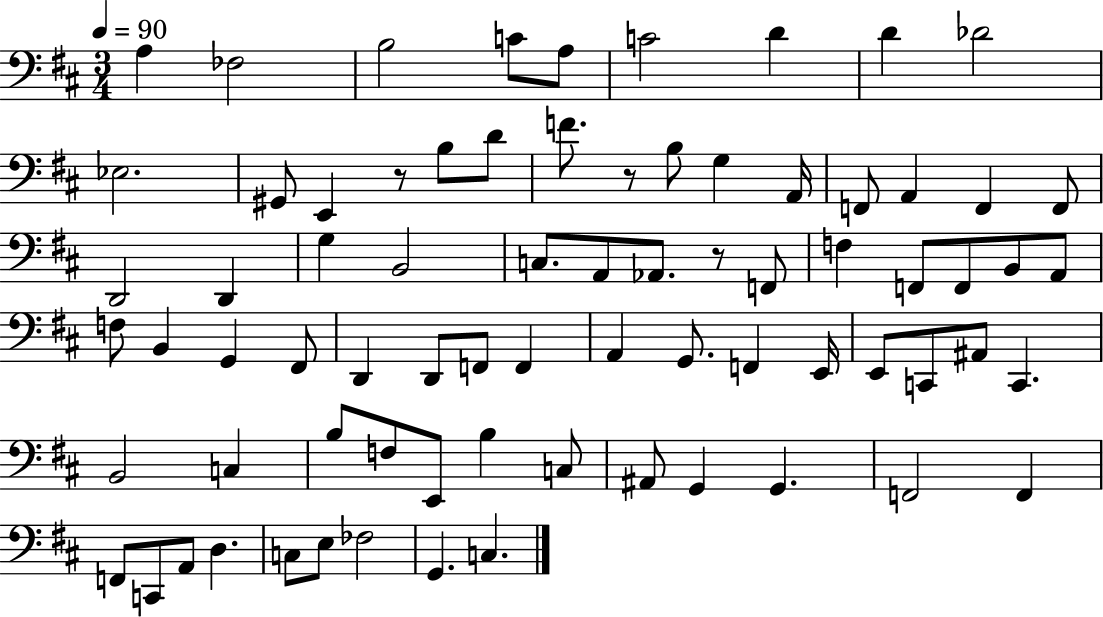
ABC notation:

X:1
T:
M:3/4
L:1/8
Q:1/4=90
K:D clef=bass
A,2 _F,4 | B,4 =C A, | =C4 D2 | D2 _D4 |
_E,6 | ^G,, E,,2 z B, D | =F3/2 z B, G,2 A,,/2 | =F,, A,,2 =F,,2 =F,, |
D,,4 D,,2 | G,2 B,,4 | =C,3/2 A,, _A,,3/2 z =F,, | =F,2 =F,, =F,, B,, A,, |
=F, B,,2 G,,2 ^F,, | D,,2 D,, =F,, =F,,2 | A,,2 G,,3/2 =F,,2 E,,/2 | E,, =C,, ^A,, =C,,3 |
B,,4 =C,2 | B, =F, E,, B,2 =C, | ^A,, G,,2 G,,3 | =F,,4 =F,,2 |
=F,, =C,, A,, D,3 | =C, E, _F,4 | G,,3 =C,3 |]